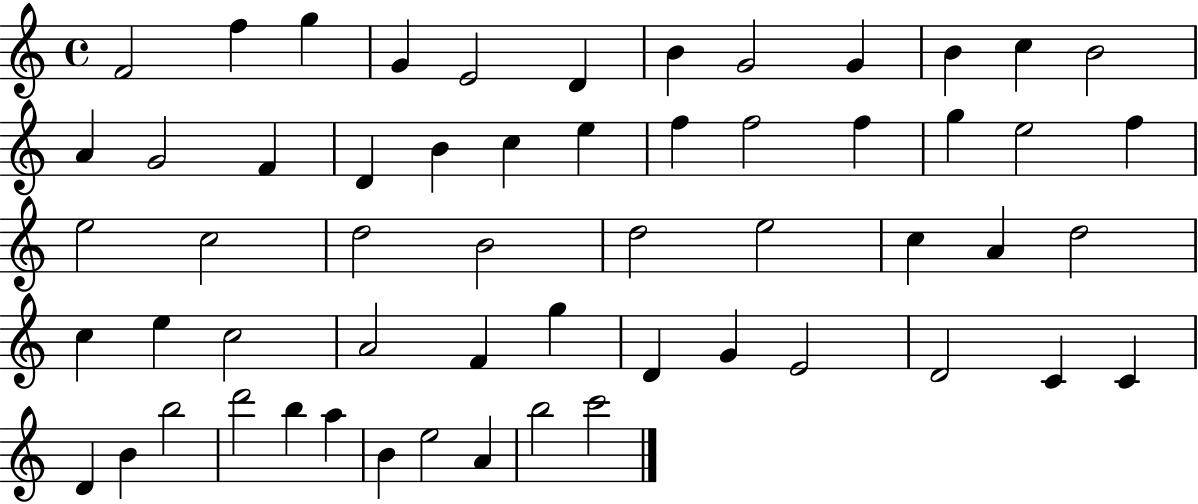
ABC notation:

X:1
T:
M:C
L:1/8
K:C
F4 f2 g2 | G2 E4 D2 | B2 G4 G2 | B2 c2 B4 |
A2 G4 F2 | D2 B2 c2 e2 | f2 f4 f2 | g2 e4 f2 |
e4 c4 | d4 B4 | d4 e4 | c2 A2 d4 |
c2 e2 c4 | A4 F2 g2 | D2 G2 E4 | D4 C2 C2 |
D2 B2 b4 | d'4 b2 a2 | B2 e4 A2 | b4 c'4 |]